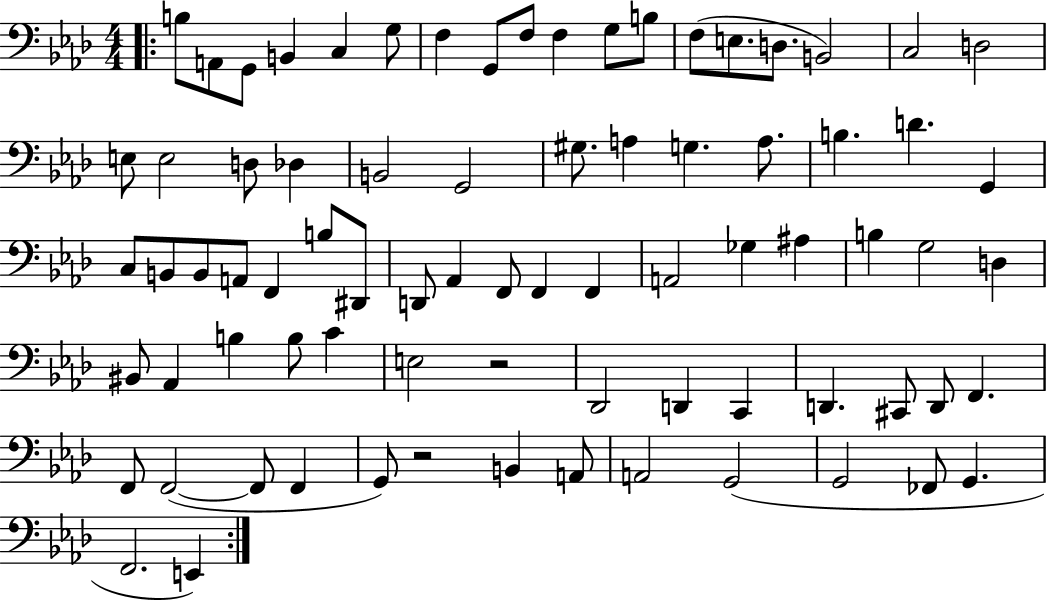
{
  \clef bass
  \numericTimeSignature
  \time 4/4
  \key aes \major
  \repeat volta 2 { \bar ".|:" b8 a,8 g,8 b,4 c4 g8 | f4 g,8 f8 f4 g8 b8 | f8( e8. d8. b,2) | c2 d2 | \break e8 e2 d8 des4 | b,2 g,2 | gis8. a4 g4. a8. | b4. d'4. g,4 | \break c8 b,8 b,8 a,8 f,4 b8 dis,8 | d,8 aes,4 f,8 f,4 f,4 | a,2 ges4 ais4 | b4 g2 d4 | \break bis,8 aes,4 b4 b8 c'4 | e2 r2 | des,2 d,4 c,4 | d,4. cis,8 d,8 f,4. | \break f,8 f,2~( f,8 f,4 | g,8) r2 b,4 a,8 | a,2 g,2( | g,2 fes,8 g,4. | \break f,2. e,4) | }
}